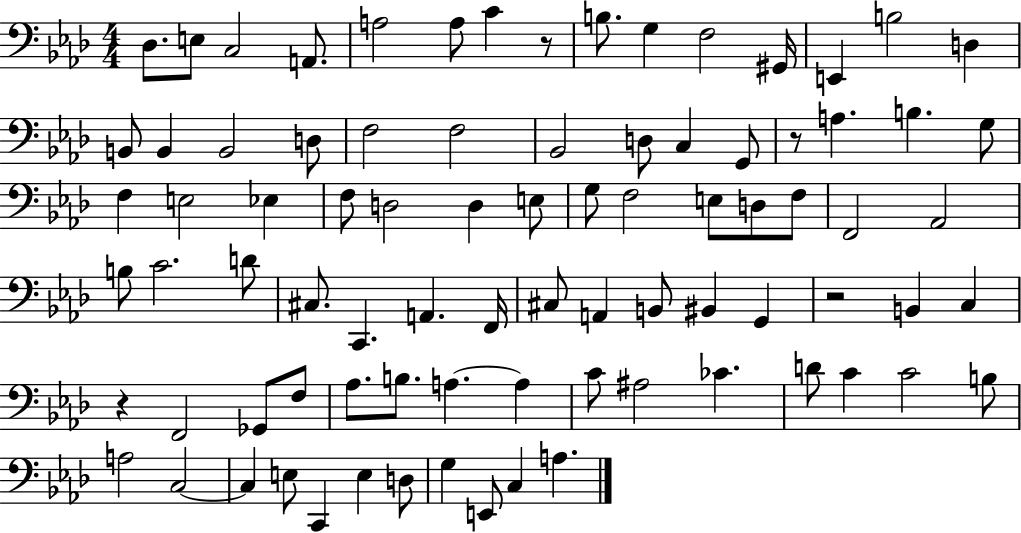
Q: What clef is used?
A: bass